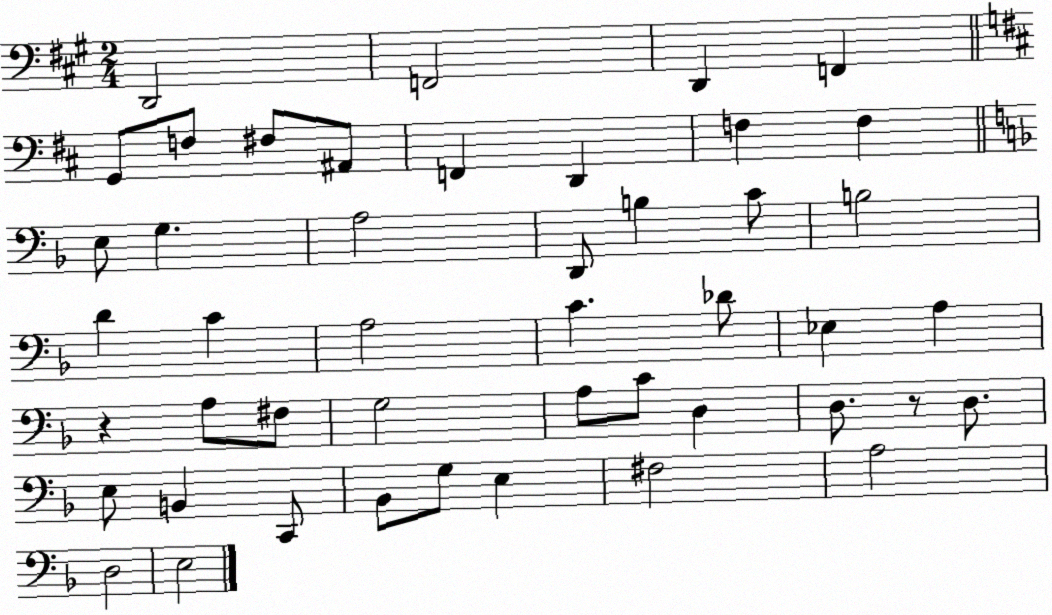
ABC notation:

X:1
T:
M:2/4
L:1/8
K:A clef=bass
D,,4 | =F,,4 | D,,2 =F,,2 ||
K:D clef=bass
G,, =F, ^F, ^A,, | =F,,2 D,,2 | =F,2 =F,2 ||
K:F clef=bass
E, G,3 | A,4 | D,, =B,2 C | =B,4 |
D2 C2 | A,4 | C3 _D | _E,2 A,2 |
z2 A, ^F, | G,4 | A, C D,2 | D,3/2 z D,3/2 |
E, =B,,2 C,, | B,, G, E,2 | ^F,4 | A,4 |
D,4 | E,4 |]